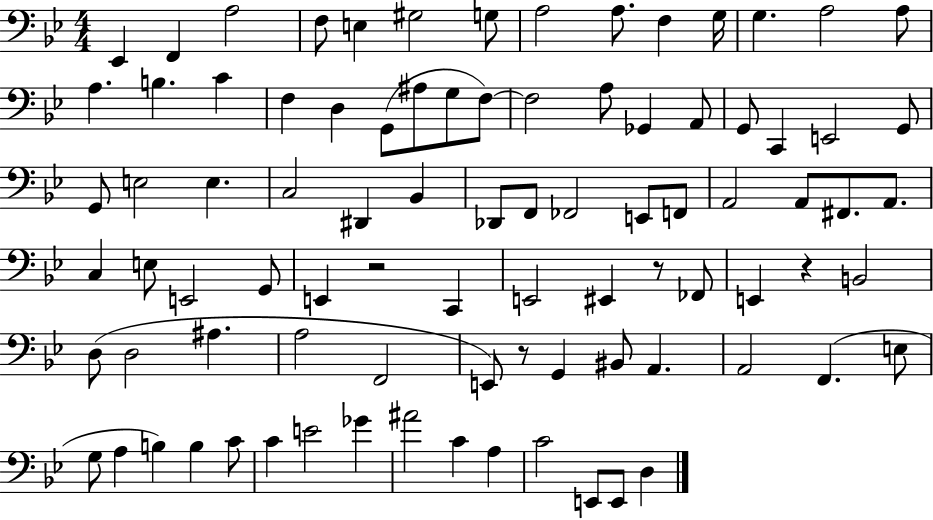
X:1
T:
M:4/4
L:1/8
K:Bb clef=bass
E,,2 F,,2 A,4 | F, =E,2 ^G,4 =G, | A,4 A,3/2 F,2 G,/2 | G,3 A,4 A, |
A,3 =B,3 C2 | F,2 D,2 (G,, ^A, G, F,-) | F,4 A, _G,,2 A,, | G,, C,,2 =E,,4 G,, |
G,, =E,4 =E,3 | C,4 ^D,,2 B,,2 | _D,, F,, _F,,4 =E,, =F,, | A,,4 A,, ^F,,3/2 A,,3/2 |
C,2 =E, =E,,4 G,, | =E,,2 z4 C,,2 | =E,,4 ^E,,2 z _F,, | =E,,2 z2 =B,,4 |
(D, D,4 ^A,3 | A,4 F,,4 | =E,,) z G,,2 ^B,, A,,3 | A,,4 (F,,3 =E, |
G, A,2 =B,2) =B,2 C | C2 =E4 _G2 | ^A4 C2 =A,2 | C4 =E,, =E,, D,2 |]